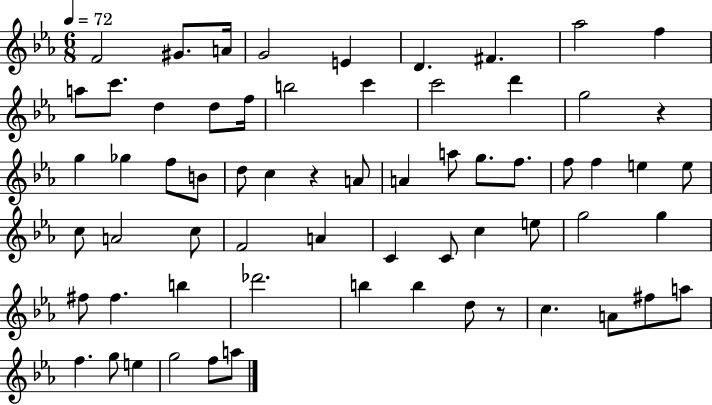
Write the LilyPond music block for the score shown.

{
  \clef treble
  \numericTimeSignature
  \time 6/8
  \key ees \major
  \tempo 4 = 72
  f'2 gis'8. a'16 | g'2 e'4 | d'4. fis'4. | aes''2 f''4 | \break a''8 c'''8. d''4 d''8 f''16 | b''2 c'''4 | c'''2 d'''4 | g''2 r4 | \break g''4 ges''4 f''8 b'8 | d''8 c''4 r4 a'8 | a'4 a''8 g''8. f''8. | f''8 f''4 e''4 e''8 | \break c''8 a'2 c''8 | f'2 a'4 | c'4 c'8 c''4 e''8 | g''2 g''4 | \break fis''8 fis''4. b''4 | des'''2. | b''4 b''4 d''8 r8 | c''4. a'8 fis''8 a''8 | \break f''4. g''8 e''4 | g''2 f''8 a''8 | \bar "|."
}